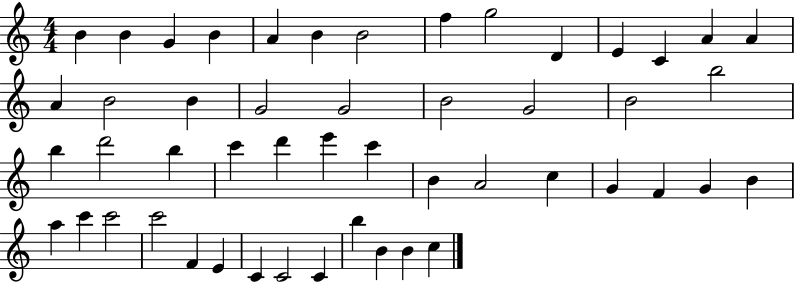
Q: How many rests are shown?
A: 0